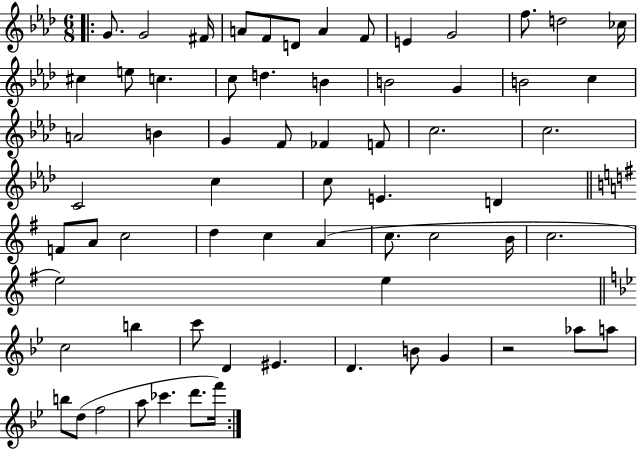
G4/e. G4/h F#4/s A4/e F4/e D4/e A4/q F4/e E4/q G4/h F5/e. D5/h Cb5/s C#5/q E5/e C5/q. C5/e D5/q. B4/q B4/h G4/q B4/h C5/q A4/h B4/q G4/q F4/e Fb4/q F4/e C5/h. C5/h. C4/h C5/q C5/e E4/q. D4/q F4/e A4/e C5/h D5/q C5/q A4/q C5/e. C5/h B4/s C5/h. E5/h E5/q C5/h B5/q C6/e D4/q E#4/q. D4/q. B4/e G4/q R/h Ab5/e A5/e B5/e D5/e F5/h A5/e Cb6/q. D6/e. F6/s